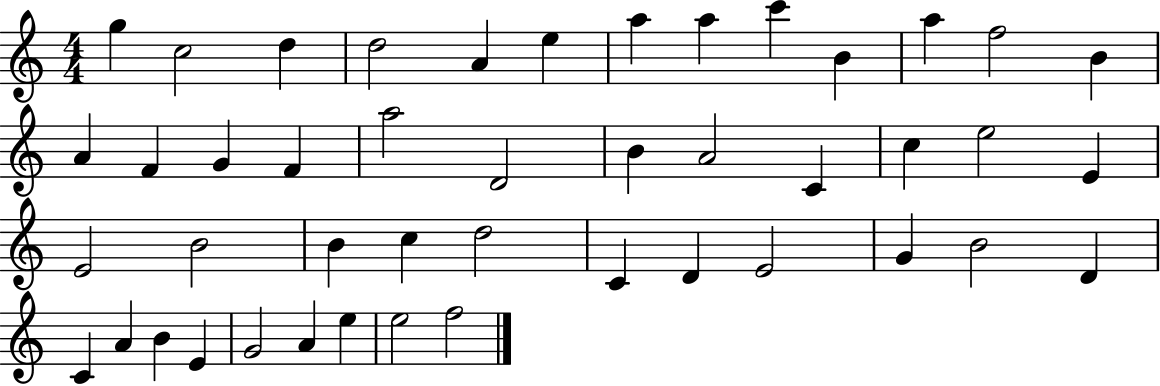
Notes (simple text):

G5/q C5/h D5/q D5/h A4/q E5/q A5/q A5/q C6/q B4/q A5/q F5/h B4/q A4/q F4/q G4/q F4/q A5/h D4/h B4/q A4/h C4/q C5/q E5/h E4/q E4/h B4/h B4/q C5/q D5/h C4/q D4/q E4/h G4/q B4/h D4/q C4/q A4/q B4/q E4/q G4/h A4/q E5/q E5/h F5/h